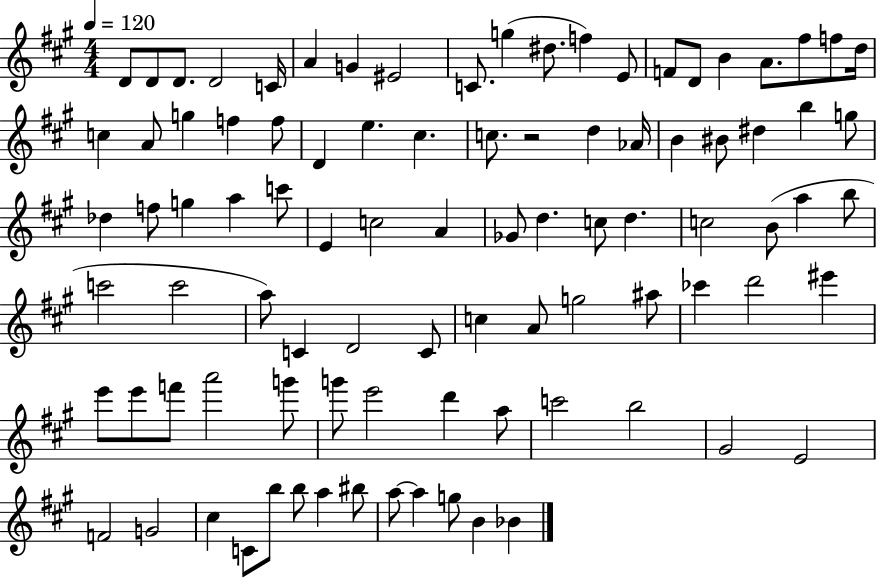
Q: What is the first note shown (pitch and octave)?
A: D4